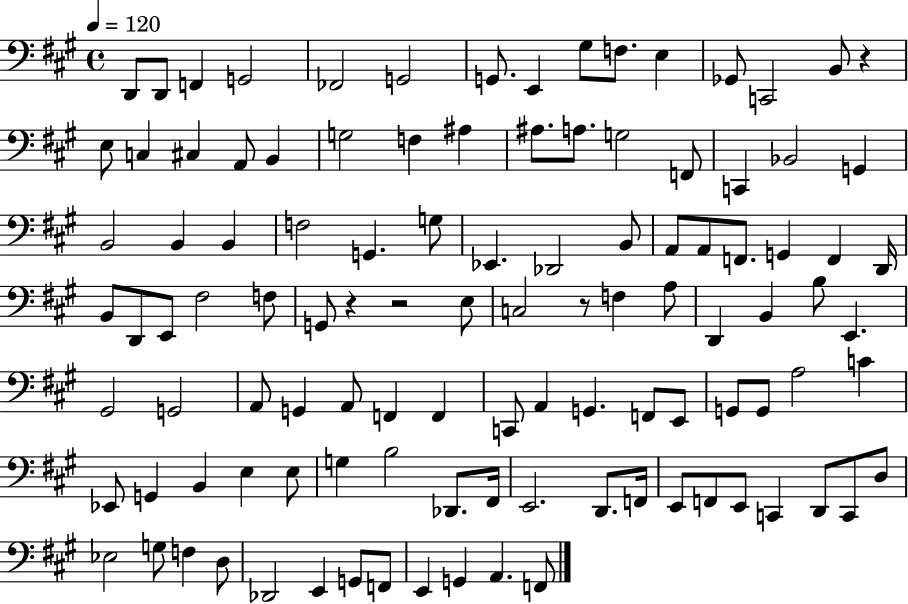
{
  \clef bass
  \time 4/4
  \defaultTimeSignature
  \key a \major
  \tempo 4 = 120
  d,8 d,8 f,4 g,2 | fes,2 g,2 | g,8. e,4 gis8 f8. e4 | ges,8 c,2 b,8 r4 | \break e8 c4 cis4 a,8 b,4 | g2 f4 ais4 | ais8. a8. g2 f,8 | c,4 bes,2 g,4 | \break b,2 b,4 b,4 | f2 g,4. g8 | ees,4. des,2 b,8 | a,8 a,8 f,8. g,4 f,4 d,16 | \break b,8 d,8 e,8 fis2 f8 | g,8 r4 r2 e8 | c2 r8 f4 a8 | d,4 b,4 b8 e,4. | \break gis,2 g,2 | a,8 g,4 a,8 f,4 f,4 | c,8 a,4 g,4. f,8 e,8 | g,8 g,8 a2 c'4 | \break ees,8 g,4 b,4 e4 e8 | g4 b2 des,8. fis,16 | e,2. d,8. f,16 | e,8 f,8 e,8 c,4 d,8 c,8 d8 | \break ees2 g8 f4 d8 | des,2 e,4 g,8 f,8 | e,4 g,4 a,4. f,8 | \bar "|."
}